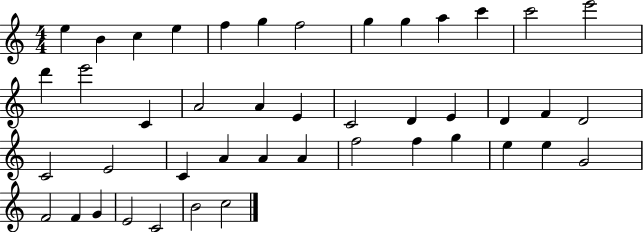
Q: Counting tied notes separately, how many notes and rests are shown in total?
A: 44